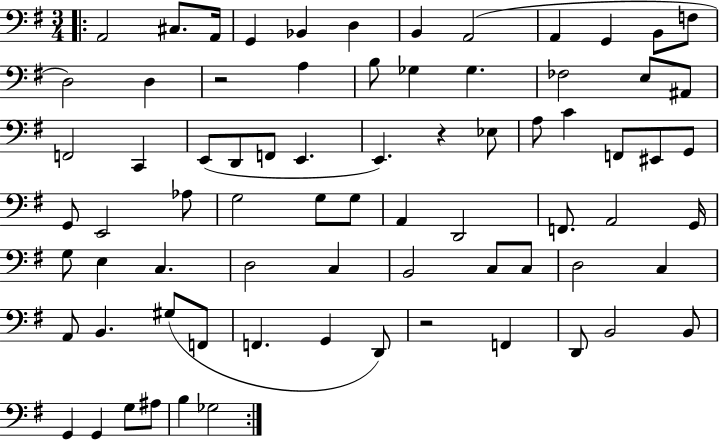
A2/h C#3/e. A2/s G2/q Bb2/q D3/q B2/q A2/h A2/q G2/q B2/e F3/e D3/h D3/q R/h A3/q B3/e Gb3/q Gb3/q. Fb3/h E3/e A#2/e F2/h C2/q E2/e D2/e F2/e E2/q. E2/q. R/q Eb3/e A3/e C4/q F2/e E#2/e G2/e G2/e E2/h Ab3/e G3/h G3/e G3/e A2/q D2/h F2/e. A2/h G2/s G3/e E3/q C3/q. D3/h C3/q B2/h C3/e C3/e D3/h C3/q A2/e B2/q. G#3/e F2/e F2/q. G2/q D2/e R/h F2/q D2/e B2/h B2/e G2/q G2/q G3/e A#3/e B3/q Gb3/h